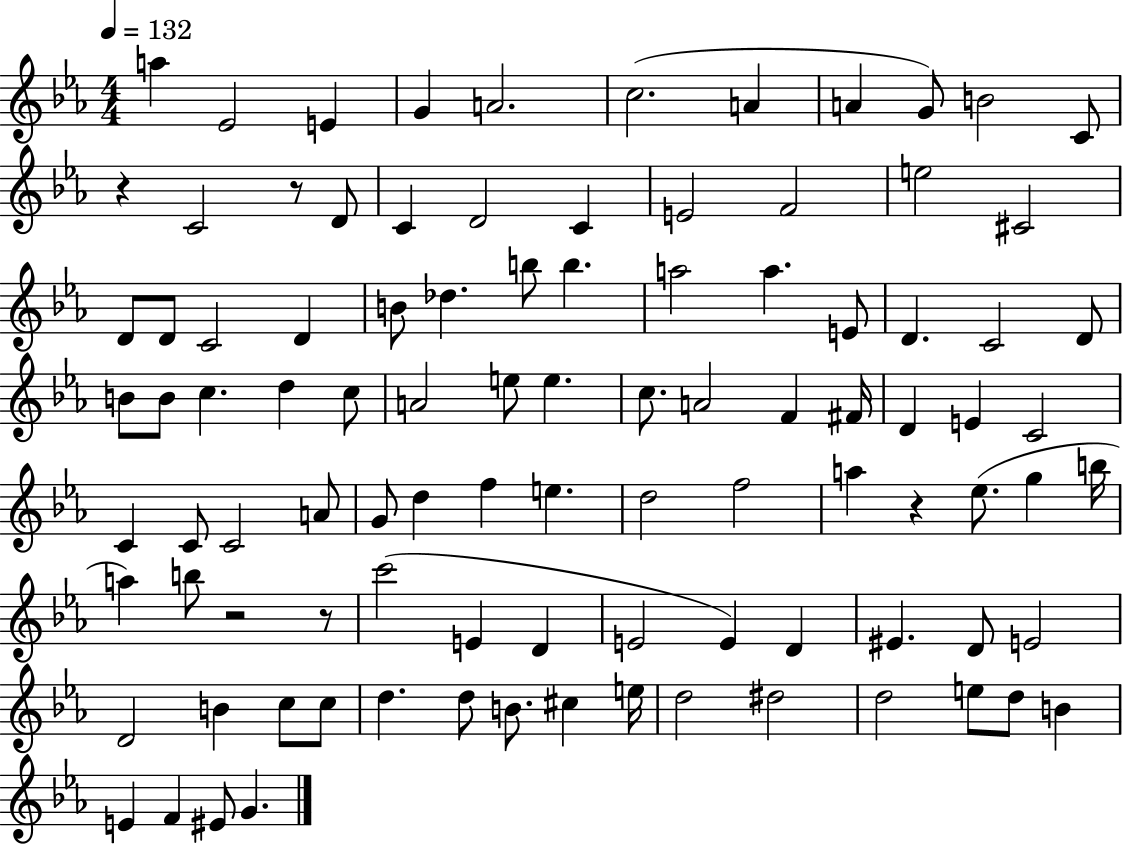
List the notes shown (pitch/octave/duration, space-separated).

A5/q Eb4/h E4/q G4/q A4/h. C5/h. A4/q A4/q G4/e B4/h C4/e R/q C4/h R/e D4/e C4/q D4/h C4/q E4/h F4/h E5/h C#4/h D4/e D4/e C4/h D4/q B4/e Db5/q. B5/e B5/q. A5/h A5/q. E4/e D4/q. C4/h D4/e B4/e B4/e C5/q. D5/q C5/e A4/h E5/e E5/q. C5/e. A4/h F4/q F#4/s D4/q E4/q C4/h C4/q C4/e C4/h A4/e G4/e D5/q F5/q E5/q. D5/h F5/h A5/q R/q Eb5/e. G5/q B5/s A5/q B5/e R/h R/e C6/h E4/q D4/q E4/h E4/q D4/q E#4/q. D4/e E4/h D4/h B4/q C5/e C5/e D5/q. D5/e B4/e. C#5/q E5/s D5/h D#5/h D5/h E5/e D5/e B4/q E4/q F4/q E#4/e G4/q.